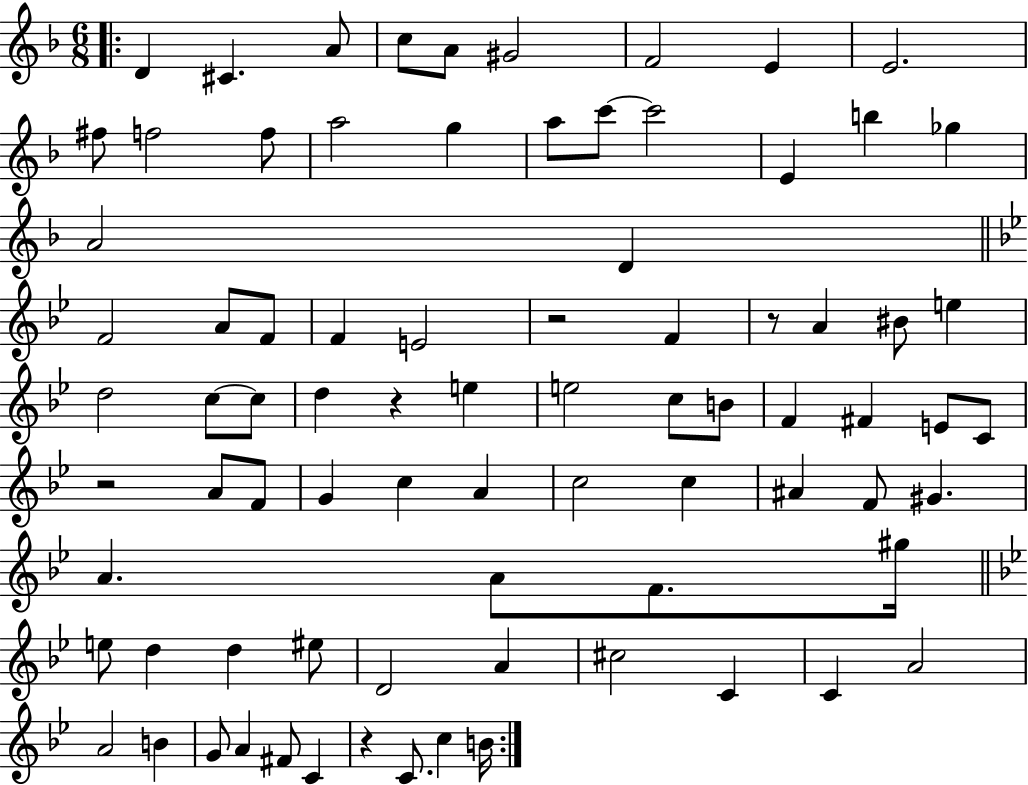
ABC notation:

X:1
T:
M:6/8
L:1/8
K:F
|: D2 ^C3 A | c A ^G4 | F4 E2 | E6 |
^f =f4 =f | a4 g2 | a c'- c'4 | E2 =b2 _g2 |
A4 D2 ||
K:Gm
F4 A F | F2 =E4 | z4 F2 | z A2 ^B =e2 |
d4 c- c | d2 z2 =e2 | =e4 c =B | F2 ^F2 =E C |
z4 A F | G2 c2 A2 | c4 c2 | ^A2 F ^G3 |
A3 A F3/2 ^g/2 ||
K:Bb
=e d2 d2 ^e | D4 A2 | ^c4 =C2 | C2 A4 |
A4 =B2 | G A2 ^F C2 | z2 C3/2 c2 =B/2 :|